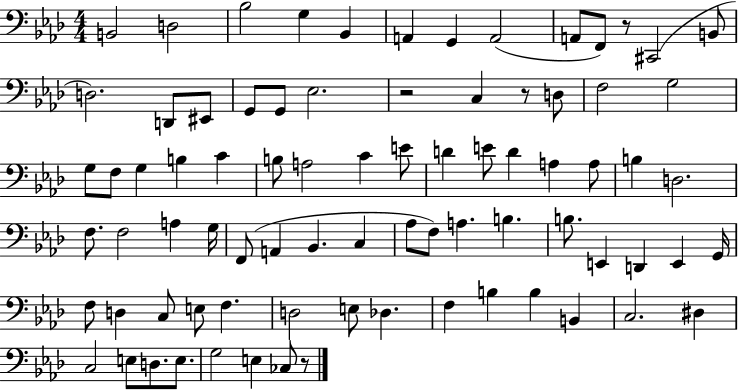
X:1
T:
M:4/4
L:1/8
K:Ab clef=bass
=B,,4 =D,4 | B,4 G,2 B,,2 | =A,,2 G,,2 (=A,,4 | =A,, F,,) z (^C,,4 =B,, |
=D,6) =D,, ^E,, | G,, G,, E,6 | z4 C,2 z =D, | F,4 G,4 |
G, F, G,2 =B,2 C2 | =B, =A,4 C2 =E | =D2 =E =D2 =A,2 =A, | =B,2 =D,6 |
F,3/2 F,4 =A,2 G,/2 | (F,, =A,,2 B,,3 C,2 | A, F,) =A,3 =B,3 | =B,3/2 =E,,2 =D,,2 =E,,2 G,,/2 |
F, =D,2 C, =E, F,3 | =D,4 =E, _D,3 | F,2 =B,2 =B,2 =B,,2 | C,6 ^D,2 |
C,4 =E, =D,3/2 =E,3/2 | G,4 =E,2 _C, z |]